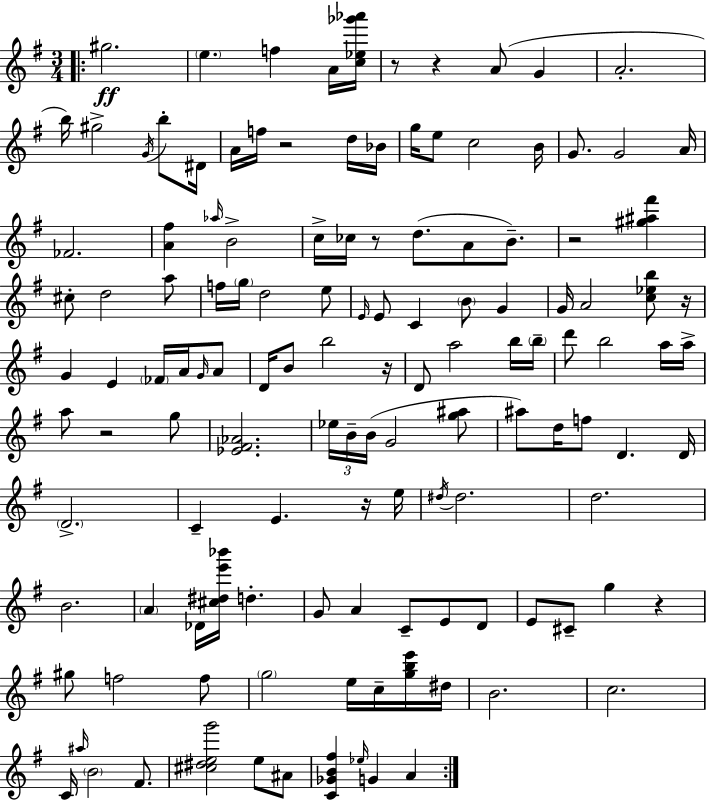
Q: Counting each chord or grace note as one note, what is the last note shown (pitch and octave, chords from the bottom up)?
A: A4